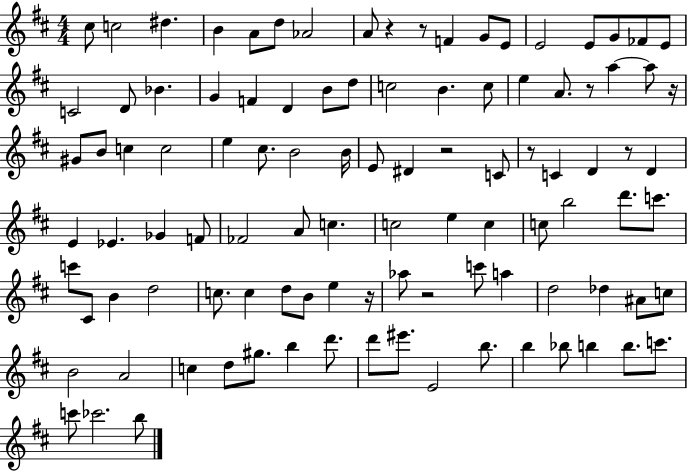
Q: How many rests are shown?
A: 9